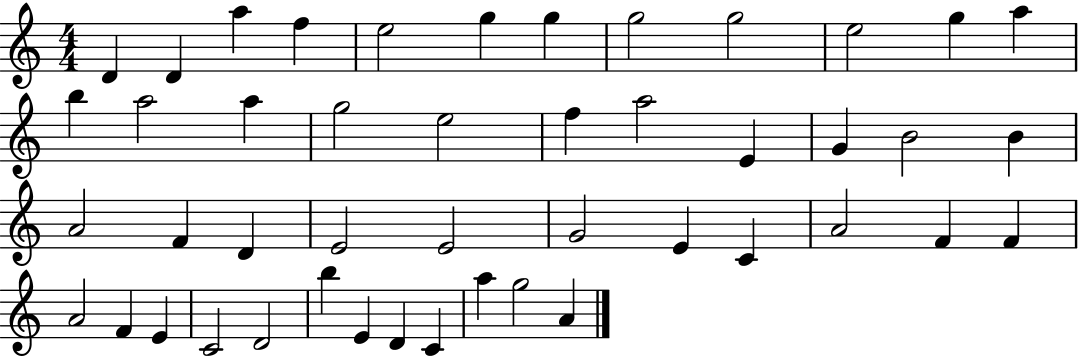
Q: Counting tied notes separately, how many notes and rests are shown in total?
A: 46